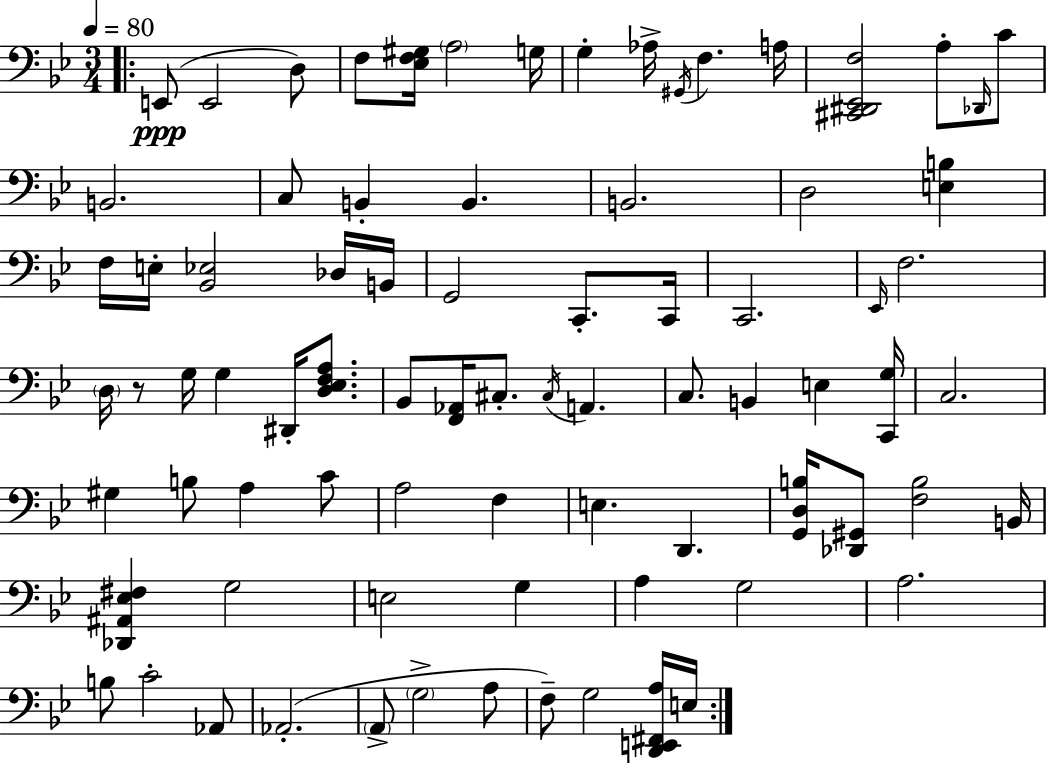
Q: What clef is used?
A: bass